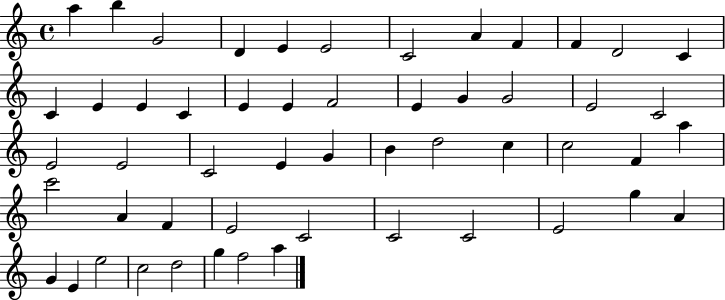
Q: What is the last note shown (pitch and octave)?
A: A5